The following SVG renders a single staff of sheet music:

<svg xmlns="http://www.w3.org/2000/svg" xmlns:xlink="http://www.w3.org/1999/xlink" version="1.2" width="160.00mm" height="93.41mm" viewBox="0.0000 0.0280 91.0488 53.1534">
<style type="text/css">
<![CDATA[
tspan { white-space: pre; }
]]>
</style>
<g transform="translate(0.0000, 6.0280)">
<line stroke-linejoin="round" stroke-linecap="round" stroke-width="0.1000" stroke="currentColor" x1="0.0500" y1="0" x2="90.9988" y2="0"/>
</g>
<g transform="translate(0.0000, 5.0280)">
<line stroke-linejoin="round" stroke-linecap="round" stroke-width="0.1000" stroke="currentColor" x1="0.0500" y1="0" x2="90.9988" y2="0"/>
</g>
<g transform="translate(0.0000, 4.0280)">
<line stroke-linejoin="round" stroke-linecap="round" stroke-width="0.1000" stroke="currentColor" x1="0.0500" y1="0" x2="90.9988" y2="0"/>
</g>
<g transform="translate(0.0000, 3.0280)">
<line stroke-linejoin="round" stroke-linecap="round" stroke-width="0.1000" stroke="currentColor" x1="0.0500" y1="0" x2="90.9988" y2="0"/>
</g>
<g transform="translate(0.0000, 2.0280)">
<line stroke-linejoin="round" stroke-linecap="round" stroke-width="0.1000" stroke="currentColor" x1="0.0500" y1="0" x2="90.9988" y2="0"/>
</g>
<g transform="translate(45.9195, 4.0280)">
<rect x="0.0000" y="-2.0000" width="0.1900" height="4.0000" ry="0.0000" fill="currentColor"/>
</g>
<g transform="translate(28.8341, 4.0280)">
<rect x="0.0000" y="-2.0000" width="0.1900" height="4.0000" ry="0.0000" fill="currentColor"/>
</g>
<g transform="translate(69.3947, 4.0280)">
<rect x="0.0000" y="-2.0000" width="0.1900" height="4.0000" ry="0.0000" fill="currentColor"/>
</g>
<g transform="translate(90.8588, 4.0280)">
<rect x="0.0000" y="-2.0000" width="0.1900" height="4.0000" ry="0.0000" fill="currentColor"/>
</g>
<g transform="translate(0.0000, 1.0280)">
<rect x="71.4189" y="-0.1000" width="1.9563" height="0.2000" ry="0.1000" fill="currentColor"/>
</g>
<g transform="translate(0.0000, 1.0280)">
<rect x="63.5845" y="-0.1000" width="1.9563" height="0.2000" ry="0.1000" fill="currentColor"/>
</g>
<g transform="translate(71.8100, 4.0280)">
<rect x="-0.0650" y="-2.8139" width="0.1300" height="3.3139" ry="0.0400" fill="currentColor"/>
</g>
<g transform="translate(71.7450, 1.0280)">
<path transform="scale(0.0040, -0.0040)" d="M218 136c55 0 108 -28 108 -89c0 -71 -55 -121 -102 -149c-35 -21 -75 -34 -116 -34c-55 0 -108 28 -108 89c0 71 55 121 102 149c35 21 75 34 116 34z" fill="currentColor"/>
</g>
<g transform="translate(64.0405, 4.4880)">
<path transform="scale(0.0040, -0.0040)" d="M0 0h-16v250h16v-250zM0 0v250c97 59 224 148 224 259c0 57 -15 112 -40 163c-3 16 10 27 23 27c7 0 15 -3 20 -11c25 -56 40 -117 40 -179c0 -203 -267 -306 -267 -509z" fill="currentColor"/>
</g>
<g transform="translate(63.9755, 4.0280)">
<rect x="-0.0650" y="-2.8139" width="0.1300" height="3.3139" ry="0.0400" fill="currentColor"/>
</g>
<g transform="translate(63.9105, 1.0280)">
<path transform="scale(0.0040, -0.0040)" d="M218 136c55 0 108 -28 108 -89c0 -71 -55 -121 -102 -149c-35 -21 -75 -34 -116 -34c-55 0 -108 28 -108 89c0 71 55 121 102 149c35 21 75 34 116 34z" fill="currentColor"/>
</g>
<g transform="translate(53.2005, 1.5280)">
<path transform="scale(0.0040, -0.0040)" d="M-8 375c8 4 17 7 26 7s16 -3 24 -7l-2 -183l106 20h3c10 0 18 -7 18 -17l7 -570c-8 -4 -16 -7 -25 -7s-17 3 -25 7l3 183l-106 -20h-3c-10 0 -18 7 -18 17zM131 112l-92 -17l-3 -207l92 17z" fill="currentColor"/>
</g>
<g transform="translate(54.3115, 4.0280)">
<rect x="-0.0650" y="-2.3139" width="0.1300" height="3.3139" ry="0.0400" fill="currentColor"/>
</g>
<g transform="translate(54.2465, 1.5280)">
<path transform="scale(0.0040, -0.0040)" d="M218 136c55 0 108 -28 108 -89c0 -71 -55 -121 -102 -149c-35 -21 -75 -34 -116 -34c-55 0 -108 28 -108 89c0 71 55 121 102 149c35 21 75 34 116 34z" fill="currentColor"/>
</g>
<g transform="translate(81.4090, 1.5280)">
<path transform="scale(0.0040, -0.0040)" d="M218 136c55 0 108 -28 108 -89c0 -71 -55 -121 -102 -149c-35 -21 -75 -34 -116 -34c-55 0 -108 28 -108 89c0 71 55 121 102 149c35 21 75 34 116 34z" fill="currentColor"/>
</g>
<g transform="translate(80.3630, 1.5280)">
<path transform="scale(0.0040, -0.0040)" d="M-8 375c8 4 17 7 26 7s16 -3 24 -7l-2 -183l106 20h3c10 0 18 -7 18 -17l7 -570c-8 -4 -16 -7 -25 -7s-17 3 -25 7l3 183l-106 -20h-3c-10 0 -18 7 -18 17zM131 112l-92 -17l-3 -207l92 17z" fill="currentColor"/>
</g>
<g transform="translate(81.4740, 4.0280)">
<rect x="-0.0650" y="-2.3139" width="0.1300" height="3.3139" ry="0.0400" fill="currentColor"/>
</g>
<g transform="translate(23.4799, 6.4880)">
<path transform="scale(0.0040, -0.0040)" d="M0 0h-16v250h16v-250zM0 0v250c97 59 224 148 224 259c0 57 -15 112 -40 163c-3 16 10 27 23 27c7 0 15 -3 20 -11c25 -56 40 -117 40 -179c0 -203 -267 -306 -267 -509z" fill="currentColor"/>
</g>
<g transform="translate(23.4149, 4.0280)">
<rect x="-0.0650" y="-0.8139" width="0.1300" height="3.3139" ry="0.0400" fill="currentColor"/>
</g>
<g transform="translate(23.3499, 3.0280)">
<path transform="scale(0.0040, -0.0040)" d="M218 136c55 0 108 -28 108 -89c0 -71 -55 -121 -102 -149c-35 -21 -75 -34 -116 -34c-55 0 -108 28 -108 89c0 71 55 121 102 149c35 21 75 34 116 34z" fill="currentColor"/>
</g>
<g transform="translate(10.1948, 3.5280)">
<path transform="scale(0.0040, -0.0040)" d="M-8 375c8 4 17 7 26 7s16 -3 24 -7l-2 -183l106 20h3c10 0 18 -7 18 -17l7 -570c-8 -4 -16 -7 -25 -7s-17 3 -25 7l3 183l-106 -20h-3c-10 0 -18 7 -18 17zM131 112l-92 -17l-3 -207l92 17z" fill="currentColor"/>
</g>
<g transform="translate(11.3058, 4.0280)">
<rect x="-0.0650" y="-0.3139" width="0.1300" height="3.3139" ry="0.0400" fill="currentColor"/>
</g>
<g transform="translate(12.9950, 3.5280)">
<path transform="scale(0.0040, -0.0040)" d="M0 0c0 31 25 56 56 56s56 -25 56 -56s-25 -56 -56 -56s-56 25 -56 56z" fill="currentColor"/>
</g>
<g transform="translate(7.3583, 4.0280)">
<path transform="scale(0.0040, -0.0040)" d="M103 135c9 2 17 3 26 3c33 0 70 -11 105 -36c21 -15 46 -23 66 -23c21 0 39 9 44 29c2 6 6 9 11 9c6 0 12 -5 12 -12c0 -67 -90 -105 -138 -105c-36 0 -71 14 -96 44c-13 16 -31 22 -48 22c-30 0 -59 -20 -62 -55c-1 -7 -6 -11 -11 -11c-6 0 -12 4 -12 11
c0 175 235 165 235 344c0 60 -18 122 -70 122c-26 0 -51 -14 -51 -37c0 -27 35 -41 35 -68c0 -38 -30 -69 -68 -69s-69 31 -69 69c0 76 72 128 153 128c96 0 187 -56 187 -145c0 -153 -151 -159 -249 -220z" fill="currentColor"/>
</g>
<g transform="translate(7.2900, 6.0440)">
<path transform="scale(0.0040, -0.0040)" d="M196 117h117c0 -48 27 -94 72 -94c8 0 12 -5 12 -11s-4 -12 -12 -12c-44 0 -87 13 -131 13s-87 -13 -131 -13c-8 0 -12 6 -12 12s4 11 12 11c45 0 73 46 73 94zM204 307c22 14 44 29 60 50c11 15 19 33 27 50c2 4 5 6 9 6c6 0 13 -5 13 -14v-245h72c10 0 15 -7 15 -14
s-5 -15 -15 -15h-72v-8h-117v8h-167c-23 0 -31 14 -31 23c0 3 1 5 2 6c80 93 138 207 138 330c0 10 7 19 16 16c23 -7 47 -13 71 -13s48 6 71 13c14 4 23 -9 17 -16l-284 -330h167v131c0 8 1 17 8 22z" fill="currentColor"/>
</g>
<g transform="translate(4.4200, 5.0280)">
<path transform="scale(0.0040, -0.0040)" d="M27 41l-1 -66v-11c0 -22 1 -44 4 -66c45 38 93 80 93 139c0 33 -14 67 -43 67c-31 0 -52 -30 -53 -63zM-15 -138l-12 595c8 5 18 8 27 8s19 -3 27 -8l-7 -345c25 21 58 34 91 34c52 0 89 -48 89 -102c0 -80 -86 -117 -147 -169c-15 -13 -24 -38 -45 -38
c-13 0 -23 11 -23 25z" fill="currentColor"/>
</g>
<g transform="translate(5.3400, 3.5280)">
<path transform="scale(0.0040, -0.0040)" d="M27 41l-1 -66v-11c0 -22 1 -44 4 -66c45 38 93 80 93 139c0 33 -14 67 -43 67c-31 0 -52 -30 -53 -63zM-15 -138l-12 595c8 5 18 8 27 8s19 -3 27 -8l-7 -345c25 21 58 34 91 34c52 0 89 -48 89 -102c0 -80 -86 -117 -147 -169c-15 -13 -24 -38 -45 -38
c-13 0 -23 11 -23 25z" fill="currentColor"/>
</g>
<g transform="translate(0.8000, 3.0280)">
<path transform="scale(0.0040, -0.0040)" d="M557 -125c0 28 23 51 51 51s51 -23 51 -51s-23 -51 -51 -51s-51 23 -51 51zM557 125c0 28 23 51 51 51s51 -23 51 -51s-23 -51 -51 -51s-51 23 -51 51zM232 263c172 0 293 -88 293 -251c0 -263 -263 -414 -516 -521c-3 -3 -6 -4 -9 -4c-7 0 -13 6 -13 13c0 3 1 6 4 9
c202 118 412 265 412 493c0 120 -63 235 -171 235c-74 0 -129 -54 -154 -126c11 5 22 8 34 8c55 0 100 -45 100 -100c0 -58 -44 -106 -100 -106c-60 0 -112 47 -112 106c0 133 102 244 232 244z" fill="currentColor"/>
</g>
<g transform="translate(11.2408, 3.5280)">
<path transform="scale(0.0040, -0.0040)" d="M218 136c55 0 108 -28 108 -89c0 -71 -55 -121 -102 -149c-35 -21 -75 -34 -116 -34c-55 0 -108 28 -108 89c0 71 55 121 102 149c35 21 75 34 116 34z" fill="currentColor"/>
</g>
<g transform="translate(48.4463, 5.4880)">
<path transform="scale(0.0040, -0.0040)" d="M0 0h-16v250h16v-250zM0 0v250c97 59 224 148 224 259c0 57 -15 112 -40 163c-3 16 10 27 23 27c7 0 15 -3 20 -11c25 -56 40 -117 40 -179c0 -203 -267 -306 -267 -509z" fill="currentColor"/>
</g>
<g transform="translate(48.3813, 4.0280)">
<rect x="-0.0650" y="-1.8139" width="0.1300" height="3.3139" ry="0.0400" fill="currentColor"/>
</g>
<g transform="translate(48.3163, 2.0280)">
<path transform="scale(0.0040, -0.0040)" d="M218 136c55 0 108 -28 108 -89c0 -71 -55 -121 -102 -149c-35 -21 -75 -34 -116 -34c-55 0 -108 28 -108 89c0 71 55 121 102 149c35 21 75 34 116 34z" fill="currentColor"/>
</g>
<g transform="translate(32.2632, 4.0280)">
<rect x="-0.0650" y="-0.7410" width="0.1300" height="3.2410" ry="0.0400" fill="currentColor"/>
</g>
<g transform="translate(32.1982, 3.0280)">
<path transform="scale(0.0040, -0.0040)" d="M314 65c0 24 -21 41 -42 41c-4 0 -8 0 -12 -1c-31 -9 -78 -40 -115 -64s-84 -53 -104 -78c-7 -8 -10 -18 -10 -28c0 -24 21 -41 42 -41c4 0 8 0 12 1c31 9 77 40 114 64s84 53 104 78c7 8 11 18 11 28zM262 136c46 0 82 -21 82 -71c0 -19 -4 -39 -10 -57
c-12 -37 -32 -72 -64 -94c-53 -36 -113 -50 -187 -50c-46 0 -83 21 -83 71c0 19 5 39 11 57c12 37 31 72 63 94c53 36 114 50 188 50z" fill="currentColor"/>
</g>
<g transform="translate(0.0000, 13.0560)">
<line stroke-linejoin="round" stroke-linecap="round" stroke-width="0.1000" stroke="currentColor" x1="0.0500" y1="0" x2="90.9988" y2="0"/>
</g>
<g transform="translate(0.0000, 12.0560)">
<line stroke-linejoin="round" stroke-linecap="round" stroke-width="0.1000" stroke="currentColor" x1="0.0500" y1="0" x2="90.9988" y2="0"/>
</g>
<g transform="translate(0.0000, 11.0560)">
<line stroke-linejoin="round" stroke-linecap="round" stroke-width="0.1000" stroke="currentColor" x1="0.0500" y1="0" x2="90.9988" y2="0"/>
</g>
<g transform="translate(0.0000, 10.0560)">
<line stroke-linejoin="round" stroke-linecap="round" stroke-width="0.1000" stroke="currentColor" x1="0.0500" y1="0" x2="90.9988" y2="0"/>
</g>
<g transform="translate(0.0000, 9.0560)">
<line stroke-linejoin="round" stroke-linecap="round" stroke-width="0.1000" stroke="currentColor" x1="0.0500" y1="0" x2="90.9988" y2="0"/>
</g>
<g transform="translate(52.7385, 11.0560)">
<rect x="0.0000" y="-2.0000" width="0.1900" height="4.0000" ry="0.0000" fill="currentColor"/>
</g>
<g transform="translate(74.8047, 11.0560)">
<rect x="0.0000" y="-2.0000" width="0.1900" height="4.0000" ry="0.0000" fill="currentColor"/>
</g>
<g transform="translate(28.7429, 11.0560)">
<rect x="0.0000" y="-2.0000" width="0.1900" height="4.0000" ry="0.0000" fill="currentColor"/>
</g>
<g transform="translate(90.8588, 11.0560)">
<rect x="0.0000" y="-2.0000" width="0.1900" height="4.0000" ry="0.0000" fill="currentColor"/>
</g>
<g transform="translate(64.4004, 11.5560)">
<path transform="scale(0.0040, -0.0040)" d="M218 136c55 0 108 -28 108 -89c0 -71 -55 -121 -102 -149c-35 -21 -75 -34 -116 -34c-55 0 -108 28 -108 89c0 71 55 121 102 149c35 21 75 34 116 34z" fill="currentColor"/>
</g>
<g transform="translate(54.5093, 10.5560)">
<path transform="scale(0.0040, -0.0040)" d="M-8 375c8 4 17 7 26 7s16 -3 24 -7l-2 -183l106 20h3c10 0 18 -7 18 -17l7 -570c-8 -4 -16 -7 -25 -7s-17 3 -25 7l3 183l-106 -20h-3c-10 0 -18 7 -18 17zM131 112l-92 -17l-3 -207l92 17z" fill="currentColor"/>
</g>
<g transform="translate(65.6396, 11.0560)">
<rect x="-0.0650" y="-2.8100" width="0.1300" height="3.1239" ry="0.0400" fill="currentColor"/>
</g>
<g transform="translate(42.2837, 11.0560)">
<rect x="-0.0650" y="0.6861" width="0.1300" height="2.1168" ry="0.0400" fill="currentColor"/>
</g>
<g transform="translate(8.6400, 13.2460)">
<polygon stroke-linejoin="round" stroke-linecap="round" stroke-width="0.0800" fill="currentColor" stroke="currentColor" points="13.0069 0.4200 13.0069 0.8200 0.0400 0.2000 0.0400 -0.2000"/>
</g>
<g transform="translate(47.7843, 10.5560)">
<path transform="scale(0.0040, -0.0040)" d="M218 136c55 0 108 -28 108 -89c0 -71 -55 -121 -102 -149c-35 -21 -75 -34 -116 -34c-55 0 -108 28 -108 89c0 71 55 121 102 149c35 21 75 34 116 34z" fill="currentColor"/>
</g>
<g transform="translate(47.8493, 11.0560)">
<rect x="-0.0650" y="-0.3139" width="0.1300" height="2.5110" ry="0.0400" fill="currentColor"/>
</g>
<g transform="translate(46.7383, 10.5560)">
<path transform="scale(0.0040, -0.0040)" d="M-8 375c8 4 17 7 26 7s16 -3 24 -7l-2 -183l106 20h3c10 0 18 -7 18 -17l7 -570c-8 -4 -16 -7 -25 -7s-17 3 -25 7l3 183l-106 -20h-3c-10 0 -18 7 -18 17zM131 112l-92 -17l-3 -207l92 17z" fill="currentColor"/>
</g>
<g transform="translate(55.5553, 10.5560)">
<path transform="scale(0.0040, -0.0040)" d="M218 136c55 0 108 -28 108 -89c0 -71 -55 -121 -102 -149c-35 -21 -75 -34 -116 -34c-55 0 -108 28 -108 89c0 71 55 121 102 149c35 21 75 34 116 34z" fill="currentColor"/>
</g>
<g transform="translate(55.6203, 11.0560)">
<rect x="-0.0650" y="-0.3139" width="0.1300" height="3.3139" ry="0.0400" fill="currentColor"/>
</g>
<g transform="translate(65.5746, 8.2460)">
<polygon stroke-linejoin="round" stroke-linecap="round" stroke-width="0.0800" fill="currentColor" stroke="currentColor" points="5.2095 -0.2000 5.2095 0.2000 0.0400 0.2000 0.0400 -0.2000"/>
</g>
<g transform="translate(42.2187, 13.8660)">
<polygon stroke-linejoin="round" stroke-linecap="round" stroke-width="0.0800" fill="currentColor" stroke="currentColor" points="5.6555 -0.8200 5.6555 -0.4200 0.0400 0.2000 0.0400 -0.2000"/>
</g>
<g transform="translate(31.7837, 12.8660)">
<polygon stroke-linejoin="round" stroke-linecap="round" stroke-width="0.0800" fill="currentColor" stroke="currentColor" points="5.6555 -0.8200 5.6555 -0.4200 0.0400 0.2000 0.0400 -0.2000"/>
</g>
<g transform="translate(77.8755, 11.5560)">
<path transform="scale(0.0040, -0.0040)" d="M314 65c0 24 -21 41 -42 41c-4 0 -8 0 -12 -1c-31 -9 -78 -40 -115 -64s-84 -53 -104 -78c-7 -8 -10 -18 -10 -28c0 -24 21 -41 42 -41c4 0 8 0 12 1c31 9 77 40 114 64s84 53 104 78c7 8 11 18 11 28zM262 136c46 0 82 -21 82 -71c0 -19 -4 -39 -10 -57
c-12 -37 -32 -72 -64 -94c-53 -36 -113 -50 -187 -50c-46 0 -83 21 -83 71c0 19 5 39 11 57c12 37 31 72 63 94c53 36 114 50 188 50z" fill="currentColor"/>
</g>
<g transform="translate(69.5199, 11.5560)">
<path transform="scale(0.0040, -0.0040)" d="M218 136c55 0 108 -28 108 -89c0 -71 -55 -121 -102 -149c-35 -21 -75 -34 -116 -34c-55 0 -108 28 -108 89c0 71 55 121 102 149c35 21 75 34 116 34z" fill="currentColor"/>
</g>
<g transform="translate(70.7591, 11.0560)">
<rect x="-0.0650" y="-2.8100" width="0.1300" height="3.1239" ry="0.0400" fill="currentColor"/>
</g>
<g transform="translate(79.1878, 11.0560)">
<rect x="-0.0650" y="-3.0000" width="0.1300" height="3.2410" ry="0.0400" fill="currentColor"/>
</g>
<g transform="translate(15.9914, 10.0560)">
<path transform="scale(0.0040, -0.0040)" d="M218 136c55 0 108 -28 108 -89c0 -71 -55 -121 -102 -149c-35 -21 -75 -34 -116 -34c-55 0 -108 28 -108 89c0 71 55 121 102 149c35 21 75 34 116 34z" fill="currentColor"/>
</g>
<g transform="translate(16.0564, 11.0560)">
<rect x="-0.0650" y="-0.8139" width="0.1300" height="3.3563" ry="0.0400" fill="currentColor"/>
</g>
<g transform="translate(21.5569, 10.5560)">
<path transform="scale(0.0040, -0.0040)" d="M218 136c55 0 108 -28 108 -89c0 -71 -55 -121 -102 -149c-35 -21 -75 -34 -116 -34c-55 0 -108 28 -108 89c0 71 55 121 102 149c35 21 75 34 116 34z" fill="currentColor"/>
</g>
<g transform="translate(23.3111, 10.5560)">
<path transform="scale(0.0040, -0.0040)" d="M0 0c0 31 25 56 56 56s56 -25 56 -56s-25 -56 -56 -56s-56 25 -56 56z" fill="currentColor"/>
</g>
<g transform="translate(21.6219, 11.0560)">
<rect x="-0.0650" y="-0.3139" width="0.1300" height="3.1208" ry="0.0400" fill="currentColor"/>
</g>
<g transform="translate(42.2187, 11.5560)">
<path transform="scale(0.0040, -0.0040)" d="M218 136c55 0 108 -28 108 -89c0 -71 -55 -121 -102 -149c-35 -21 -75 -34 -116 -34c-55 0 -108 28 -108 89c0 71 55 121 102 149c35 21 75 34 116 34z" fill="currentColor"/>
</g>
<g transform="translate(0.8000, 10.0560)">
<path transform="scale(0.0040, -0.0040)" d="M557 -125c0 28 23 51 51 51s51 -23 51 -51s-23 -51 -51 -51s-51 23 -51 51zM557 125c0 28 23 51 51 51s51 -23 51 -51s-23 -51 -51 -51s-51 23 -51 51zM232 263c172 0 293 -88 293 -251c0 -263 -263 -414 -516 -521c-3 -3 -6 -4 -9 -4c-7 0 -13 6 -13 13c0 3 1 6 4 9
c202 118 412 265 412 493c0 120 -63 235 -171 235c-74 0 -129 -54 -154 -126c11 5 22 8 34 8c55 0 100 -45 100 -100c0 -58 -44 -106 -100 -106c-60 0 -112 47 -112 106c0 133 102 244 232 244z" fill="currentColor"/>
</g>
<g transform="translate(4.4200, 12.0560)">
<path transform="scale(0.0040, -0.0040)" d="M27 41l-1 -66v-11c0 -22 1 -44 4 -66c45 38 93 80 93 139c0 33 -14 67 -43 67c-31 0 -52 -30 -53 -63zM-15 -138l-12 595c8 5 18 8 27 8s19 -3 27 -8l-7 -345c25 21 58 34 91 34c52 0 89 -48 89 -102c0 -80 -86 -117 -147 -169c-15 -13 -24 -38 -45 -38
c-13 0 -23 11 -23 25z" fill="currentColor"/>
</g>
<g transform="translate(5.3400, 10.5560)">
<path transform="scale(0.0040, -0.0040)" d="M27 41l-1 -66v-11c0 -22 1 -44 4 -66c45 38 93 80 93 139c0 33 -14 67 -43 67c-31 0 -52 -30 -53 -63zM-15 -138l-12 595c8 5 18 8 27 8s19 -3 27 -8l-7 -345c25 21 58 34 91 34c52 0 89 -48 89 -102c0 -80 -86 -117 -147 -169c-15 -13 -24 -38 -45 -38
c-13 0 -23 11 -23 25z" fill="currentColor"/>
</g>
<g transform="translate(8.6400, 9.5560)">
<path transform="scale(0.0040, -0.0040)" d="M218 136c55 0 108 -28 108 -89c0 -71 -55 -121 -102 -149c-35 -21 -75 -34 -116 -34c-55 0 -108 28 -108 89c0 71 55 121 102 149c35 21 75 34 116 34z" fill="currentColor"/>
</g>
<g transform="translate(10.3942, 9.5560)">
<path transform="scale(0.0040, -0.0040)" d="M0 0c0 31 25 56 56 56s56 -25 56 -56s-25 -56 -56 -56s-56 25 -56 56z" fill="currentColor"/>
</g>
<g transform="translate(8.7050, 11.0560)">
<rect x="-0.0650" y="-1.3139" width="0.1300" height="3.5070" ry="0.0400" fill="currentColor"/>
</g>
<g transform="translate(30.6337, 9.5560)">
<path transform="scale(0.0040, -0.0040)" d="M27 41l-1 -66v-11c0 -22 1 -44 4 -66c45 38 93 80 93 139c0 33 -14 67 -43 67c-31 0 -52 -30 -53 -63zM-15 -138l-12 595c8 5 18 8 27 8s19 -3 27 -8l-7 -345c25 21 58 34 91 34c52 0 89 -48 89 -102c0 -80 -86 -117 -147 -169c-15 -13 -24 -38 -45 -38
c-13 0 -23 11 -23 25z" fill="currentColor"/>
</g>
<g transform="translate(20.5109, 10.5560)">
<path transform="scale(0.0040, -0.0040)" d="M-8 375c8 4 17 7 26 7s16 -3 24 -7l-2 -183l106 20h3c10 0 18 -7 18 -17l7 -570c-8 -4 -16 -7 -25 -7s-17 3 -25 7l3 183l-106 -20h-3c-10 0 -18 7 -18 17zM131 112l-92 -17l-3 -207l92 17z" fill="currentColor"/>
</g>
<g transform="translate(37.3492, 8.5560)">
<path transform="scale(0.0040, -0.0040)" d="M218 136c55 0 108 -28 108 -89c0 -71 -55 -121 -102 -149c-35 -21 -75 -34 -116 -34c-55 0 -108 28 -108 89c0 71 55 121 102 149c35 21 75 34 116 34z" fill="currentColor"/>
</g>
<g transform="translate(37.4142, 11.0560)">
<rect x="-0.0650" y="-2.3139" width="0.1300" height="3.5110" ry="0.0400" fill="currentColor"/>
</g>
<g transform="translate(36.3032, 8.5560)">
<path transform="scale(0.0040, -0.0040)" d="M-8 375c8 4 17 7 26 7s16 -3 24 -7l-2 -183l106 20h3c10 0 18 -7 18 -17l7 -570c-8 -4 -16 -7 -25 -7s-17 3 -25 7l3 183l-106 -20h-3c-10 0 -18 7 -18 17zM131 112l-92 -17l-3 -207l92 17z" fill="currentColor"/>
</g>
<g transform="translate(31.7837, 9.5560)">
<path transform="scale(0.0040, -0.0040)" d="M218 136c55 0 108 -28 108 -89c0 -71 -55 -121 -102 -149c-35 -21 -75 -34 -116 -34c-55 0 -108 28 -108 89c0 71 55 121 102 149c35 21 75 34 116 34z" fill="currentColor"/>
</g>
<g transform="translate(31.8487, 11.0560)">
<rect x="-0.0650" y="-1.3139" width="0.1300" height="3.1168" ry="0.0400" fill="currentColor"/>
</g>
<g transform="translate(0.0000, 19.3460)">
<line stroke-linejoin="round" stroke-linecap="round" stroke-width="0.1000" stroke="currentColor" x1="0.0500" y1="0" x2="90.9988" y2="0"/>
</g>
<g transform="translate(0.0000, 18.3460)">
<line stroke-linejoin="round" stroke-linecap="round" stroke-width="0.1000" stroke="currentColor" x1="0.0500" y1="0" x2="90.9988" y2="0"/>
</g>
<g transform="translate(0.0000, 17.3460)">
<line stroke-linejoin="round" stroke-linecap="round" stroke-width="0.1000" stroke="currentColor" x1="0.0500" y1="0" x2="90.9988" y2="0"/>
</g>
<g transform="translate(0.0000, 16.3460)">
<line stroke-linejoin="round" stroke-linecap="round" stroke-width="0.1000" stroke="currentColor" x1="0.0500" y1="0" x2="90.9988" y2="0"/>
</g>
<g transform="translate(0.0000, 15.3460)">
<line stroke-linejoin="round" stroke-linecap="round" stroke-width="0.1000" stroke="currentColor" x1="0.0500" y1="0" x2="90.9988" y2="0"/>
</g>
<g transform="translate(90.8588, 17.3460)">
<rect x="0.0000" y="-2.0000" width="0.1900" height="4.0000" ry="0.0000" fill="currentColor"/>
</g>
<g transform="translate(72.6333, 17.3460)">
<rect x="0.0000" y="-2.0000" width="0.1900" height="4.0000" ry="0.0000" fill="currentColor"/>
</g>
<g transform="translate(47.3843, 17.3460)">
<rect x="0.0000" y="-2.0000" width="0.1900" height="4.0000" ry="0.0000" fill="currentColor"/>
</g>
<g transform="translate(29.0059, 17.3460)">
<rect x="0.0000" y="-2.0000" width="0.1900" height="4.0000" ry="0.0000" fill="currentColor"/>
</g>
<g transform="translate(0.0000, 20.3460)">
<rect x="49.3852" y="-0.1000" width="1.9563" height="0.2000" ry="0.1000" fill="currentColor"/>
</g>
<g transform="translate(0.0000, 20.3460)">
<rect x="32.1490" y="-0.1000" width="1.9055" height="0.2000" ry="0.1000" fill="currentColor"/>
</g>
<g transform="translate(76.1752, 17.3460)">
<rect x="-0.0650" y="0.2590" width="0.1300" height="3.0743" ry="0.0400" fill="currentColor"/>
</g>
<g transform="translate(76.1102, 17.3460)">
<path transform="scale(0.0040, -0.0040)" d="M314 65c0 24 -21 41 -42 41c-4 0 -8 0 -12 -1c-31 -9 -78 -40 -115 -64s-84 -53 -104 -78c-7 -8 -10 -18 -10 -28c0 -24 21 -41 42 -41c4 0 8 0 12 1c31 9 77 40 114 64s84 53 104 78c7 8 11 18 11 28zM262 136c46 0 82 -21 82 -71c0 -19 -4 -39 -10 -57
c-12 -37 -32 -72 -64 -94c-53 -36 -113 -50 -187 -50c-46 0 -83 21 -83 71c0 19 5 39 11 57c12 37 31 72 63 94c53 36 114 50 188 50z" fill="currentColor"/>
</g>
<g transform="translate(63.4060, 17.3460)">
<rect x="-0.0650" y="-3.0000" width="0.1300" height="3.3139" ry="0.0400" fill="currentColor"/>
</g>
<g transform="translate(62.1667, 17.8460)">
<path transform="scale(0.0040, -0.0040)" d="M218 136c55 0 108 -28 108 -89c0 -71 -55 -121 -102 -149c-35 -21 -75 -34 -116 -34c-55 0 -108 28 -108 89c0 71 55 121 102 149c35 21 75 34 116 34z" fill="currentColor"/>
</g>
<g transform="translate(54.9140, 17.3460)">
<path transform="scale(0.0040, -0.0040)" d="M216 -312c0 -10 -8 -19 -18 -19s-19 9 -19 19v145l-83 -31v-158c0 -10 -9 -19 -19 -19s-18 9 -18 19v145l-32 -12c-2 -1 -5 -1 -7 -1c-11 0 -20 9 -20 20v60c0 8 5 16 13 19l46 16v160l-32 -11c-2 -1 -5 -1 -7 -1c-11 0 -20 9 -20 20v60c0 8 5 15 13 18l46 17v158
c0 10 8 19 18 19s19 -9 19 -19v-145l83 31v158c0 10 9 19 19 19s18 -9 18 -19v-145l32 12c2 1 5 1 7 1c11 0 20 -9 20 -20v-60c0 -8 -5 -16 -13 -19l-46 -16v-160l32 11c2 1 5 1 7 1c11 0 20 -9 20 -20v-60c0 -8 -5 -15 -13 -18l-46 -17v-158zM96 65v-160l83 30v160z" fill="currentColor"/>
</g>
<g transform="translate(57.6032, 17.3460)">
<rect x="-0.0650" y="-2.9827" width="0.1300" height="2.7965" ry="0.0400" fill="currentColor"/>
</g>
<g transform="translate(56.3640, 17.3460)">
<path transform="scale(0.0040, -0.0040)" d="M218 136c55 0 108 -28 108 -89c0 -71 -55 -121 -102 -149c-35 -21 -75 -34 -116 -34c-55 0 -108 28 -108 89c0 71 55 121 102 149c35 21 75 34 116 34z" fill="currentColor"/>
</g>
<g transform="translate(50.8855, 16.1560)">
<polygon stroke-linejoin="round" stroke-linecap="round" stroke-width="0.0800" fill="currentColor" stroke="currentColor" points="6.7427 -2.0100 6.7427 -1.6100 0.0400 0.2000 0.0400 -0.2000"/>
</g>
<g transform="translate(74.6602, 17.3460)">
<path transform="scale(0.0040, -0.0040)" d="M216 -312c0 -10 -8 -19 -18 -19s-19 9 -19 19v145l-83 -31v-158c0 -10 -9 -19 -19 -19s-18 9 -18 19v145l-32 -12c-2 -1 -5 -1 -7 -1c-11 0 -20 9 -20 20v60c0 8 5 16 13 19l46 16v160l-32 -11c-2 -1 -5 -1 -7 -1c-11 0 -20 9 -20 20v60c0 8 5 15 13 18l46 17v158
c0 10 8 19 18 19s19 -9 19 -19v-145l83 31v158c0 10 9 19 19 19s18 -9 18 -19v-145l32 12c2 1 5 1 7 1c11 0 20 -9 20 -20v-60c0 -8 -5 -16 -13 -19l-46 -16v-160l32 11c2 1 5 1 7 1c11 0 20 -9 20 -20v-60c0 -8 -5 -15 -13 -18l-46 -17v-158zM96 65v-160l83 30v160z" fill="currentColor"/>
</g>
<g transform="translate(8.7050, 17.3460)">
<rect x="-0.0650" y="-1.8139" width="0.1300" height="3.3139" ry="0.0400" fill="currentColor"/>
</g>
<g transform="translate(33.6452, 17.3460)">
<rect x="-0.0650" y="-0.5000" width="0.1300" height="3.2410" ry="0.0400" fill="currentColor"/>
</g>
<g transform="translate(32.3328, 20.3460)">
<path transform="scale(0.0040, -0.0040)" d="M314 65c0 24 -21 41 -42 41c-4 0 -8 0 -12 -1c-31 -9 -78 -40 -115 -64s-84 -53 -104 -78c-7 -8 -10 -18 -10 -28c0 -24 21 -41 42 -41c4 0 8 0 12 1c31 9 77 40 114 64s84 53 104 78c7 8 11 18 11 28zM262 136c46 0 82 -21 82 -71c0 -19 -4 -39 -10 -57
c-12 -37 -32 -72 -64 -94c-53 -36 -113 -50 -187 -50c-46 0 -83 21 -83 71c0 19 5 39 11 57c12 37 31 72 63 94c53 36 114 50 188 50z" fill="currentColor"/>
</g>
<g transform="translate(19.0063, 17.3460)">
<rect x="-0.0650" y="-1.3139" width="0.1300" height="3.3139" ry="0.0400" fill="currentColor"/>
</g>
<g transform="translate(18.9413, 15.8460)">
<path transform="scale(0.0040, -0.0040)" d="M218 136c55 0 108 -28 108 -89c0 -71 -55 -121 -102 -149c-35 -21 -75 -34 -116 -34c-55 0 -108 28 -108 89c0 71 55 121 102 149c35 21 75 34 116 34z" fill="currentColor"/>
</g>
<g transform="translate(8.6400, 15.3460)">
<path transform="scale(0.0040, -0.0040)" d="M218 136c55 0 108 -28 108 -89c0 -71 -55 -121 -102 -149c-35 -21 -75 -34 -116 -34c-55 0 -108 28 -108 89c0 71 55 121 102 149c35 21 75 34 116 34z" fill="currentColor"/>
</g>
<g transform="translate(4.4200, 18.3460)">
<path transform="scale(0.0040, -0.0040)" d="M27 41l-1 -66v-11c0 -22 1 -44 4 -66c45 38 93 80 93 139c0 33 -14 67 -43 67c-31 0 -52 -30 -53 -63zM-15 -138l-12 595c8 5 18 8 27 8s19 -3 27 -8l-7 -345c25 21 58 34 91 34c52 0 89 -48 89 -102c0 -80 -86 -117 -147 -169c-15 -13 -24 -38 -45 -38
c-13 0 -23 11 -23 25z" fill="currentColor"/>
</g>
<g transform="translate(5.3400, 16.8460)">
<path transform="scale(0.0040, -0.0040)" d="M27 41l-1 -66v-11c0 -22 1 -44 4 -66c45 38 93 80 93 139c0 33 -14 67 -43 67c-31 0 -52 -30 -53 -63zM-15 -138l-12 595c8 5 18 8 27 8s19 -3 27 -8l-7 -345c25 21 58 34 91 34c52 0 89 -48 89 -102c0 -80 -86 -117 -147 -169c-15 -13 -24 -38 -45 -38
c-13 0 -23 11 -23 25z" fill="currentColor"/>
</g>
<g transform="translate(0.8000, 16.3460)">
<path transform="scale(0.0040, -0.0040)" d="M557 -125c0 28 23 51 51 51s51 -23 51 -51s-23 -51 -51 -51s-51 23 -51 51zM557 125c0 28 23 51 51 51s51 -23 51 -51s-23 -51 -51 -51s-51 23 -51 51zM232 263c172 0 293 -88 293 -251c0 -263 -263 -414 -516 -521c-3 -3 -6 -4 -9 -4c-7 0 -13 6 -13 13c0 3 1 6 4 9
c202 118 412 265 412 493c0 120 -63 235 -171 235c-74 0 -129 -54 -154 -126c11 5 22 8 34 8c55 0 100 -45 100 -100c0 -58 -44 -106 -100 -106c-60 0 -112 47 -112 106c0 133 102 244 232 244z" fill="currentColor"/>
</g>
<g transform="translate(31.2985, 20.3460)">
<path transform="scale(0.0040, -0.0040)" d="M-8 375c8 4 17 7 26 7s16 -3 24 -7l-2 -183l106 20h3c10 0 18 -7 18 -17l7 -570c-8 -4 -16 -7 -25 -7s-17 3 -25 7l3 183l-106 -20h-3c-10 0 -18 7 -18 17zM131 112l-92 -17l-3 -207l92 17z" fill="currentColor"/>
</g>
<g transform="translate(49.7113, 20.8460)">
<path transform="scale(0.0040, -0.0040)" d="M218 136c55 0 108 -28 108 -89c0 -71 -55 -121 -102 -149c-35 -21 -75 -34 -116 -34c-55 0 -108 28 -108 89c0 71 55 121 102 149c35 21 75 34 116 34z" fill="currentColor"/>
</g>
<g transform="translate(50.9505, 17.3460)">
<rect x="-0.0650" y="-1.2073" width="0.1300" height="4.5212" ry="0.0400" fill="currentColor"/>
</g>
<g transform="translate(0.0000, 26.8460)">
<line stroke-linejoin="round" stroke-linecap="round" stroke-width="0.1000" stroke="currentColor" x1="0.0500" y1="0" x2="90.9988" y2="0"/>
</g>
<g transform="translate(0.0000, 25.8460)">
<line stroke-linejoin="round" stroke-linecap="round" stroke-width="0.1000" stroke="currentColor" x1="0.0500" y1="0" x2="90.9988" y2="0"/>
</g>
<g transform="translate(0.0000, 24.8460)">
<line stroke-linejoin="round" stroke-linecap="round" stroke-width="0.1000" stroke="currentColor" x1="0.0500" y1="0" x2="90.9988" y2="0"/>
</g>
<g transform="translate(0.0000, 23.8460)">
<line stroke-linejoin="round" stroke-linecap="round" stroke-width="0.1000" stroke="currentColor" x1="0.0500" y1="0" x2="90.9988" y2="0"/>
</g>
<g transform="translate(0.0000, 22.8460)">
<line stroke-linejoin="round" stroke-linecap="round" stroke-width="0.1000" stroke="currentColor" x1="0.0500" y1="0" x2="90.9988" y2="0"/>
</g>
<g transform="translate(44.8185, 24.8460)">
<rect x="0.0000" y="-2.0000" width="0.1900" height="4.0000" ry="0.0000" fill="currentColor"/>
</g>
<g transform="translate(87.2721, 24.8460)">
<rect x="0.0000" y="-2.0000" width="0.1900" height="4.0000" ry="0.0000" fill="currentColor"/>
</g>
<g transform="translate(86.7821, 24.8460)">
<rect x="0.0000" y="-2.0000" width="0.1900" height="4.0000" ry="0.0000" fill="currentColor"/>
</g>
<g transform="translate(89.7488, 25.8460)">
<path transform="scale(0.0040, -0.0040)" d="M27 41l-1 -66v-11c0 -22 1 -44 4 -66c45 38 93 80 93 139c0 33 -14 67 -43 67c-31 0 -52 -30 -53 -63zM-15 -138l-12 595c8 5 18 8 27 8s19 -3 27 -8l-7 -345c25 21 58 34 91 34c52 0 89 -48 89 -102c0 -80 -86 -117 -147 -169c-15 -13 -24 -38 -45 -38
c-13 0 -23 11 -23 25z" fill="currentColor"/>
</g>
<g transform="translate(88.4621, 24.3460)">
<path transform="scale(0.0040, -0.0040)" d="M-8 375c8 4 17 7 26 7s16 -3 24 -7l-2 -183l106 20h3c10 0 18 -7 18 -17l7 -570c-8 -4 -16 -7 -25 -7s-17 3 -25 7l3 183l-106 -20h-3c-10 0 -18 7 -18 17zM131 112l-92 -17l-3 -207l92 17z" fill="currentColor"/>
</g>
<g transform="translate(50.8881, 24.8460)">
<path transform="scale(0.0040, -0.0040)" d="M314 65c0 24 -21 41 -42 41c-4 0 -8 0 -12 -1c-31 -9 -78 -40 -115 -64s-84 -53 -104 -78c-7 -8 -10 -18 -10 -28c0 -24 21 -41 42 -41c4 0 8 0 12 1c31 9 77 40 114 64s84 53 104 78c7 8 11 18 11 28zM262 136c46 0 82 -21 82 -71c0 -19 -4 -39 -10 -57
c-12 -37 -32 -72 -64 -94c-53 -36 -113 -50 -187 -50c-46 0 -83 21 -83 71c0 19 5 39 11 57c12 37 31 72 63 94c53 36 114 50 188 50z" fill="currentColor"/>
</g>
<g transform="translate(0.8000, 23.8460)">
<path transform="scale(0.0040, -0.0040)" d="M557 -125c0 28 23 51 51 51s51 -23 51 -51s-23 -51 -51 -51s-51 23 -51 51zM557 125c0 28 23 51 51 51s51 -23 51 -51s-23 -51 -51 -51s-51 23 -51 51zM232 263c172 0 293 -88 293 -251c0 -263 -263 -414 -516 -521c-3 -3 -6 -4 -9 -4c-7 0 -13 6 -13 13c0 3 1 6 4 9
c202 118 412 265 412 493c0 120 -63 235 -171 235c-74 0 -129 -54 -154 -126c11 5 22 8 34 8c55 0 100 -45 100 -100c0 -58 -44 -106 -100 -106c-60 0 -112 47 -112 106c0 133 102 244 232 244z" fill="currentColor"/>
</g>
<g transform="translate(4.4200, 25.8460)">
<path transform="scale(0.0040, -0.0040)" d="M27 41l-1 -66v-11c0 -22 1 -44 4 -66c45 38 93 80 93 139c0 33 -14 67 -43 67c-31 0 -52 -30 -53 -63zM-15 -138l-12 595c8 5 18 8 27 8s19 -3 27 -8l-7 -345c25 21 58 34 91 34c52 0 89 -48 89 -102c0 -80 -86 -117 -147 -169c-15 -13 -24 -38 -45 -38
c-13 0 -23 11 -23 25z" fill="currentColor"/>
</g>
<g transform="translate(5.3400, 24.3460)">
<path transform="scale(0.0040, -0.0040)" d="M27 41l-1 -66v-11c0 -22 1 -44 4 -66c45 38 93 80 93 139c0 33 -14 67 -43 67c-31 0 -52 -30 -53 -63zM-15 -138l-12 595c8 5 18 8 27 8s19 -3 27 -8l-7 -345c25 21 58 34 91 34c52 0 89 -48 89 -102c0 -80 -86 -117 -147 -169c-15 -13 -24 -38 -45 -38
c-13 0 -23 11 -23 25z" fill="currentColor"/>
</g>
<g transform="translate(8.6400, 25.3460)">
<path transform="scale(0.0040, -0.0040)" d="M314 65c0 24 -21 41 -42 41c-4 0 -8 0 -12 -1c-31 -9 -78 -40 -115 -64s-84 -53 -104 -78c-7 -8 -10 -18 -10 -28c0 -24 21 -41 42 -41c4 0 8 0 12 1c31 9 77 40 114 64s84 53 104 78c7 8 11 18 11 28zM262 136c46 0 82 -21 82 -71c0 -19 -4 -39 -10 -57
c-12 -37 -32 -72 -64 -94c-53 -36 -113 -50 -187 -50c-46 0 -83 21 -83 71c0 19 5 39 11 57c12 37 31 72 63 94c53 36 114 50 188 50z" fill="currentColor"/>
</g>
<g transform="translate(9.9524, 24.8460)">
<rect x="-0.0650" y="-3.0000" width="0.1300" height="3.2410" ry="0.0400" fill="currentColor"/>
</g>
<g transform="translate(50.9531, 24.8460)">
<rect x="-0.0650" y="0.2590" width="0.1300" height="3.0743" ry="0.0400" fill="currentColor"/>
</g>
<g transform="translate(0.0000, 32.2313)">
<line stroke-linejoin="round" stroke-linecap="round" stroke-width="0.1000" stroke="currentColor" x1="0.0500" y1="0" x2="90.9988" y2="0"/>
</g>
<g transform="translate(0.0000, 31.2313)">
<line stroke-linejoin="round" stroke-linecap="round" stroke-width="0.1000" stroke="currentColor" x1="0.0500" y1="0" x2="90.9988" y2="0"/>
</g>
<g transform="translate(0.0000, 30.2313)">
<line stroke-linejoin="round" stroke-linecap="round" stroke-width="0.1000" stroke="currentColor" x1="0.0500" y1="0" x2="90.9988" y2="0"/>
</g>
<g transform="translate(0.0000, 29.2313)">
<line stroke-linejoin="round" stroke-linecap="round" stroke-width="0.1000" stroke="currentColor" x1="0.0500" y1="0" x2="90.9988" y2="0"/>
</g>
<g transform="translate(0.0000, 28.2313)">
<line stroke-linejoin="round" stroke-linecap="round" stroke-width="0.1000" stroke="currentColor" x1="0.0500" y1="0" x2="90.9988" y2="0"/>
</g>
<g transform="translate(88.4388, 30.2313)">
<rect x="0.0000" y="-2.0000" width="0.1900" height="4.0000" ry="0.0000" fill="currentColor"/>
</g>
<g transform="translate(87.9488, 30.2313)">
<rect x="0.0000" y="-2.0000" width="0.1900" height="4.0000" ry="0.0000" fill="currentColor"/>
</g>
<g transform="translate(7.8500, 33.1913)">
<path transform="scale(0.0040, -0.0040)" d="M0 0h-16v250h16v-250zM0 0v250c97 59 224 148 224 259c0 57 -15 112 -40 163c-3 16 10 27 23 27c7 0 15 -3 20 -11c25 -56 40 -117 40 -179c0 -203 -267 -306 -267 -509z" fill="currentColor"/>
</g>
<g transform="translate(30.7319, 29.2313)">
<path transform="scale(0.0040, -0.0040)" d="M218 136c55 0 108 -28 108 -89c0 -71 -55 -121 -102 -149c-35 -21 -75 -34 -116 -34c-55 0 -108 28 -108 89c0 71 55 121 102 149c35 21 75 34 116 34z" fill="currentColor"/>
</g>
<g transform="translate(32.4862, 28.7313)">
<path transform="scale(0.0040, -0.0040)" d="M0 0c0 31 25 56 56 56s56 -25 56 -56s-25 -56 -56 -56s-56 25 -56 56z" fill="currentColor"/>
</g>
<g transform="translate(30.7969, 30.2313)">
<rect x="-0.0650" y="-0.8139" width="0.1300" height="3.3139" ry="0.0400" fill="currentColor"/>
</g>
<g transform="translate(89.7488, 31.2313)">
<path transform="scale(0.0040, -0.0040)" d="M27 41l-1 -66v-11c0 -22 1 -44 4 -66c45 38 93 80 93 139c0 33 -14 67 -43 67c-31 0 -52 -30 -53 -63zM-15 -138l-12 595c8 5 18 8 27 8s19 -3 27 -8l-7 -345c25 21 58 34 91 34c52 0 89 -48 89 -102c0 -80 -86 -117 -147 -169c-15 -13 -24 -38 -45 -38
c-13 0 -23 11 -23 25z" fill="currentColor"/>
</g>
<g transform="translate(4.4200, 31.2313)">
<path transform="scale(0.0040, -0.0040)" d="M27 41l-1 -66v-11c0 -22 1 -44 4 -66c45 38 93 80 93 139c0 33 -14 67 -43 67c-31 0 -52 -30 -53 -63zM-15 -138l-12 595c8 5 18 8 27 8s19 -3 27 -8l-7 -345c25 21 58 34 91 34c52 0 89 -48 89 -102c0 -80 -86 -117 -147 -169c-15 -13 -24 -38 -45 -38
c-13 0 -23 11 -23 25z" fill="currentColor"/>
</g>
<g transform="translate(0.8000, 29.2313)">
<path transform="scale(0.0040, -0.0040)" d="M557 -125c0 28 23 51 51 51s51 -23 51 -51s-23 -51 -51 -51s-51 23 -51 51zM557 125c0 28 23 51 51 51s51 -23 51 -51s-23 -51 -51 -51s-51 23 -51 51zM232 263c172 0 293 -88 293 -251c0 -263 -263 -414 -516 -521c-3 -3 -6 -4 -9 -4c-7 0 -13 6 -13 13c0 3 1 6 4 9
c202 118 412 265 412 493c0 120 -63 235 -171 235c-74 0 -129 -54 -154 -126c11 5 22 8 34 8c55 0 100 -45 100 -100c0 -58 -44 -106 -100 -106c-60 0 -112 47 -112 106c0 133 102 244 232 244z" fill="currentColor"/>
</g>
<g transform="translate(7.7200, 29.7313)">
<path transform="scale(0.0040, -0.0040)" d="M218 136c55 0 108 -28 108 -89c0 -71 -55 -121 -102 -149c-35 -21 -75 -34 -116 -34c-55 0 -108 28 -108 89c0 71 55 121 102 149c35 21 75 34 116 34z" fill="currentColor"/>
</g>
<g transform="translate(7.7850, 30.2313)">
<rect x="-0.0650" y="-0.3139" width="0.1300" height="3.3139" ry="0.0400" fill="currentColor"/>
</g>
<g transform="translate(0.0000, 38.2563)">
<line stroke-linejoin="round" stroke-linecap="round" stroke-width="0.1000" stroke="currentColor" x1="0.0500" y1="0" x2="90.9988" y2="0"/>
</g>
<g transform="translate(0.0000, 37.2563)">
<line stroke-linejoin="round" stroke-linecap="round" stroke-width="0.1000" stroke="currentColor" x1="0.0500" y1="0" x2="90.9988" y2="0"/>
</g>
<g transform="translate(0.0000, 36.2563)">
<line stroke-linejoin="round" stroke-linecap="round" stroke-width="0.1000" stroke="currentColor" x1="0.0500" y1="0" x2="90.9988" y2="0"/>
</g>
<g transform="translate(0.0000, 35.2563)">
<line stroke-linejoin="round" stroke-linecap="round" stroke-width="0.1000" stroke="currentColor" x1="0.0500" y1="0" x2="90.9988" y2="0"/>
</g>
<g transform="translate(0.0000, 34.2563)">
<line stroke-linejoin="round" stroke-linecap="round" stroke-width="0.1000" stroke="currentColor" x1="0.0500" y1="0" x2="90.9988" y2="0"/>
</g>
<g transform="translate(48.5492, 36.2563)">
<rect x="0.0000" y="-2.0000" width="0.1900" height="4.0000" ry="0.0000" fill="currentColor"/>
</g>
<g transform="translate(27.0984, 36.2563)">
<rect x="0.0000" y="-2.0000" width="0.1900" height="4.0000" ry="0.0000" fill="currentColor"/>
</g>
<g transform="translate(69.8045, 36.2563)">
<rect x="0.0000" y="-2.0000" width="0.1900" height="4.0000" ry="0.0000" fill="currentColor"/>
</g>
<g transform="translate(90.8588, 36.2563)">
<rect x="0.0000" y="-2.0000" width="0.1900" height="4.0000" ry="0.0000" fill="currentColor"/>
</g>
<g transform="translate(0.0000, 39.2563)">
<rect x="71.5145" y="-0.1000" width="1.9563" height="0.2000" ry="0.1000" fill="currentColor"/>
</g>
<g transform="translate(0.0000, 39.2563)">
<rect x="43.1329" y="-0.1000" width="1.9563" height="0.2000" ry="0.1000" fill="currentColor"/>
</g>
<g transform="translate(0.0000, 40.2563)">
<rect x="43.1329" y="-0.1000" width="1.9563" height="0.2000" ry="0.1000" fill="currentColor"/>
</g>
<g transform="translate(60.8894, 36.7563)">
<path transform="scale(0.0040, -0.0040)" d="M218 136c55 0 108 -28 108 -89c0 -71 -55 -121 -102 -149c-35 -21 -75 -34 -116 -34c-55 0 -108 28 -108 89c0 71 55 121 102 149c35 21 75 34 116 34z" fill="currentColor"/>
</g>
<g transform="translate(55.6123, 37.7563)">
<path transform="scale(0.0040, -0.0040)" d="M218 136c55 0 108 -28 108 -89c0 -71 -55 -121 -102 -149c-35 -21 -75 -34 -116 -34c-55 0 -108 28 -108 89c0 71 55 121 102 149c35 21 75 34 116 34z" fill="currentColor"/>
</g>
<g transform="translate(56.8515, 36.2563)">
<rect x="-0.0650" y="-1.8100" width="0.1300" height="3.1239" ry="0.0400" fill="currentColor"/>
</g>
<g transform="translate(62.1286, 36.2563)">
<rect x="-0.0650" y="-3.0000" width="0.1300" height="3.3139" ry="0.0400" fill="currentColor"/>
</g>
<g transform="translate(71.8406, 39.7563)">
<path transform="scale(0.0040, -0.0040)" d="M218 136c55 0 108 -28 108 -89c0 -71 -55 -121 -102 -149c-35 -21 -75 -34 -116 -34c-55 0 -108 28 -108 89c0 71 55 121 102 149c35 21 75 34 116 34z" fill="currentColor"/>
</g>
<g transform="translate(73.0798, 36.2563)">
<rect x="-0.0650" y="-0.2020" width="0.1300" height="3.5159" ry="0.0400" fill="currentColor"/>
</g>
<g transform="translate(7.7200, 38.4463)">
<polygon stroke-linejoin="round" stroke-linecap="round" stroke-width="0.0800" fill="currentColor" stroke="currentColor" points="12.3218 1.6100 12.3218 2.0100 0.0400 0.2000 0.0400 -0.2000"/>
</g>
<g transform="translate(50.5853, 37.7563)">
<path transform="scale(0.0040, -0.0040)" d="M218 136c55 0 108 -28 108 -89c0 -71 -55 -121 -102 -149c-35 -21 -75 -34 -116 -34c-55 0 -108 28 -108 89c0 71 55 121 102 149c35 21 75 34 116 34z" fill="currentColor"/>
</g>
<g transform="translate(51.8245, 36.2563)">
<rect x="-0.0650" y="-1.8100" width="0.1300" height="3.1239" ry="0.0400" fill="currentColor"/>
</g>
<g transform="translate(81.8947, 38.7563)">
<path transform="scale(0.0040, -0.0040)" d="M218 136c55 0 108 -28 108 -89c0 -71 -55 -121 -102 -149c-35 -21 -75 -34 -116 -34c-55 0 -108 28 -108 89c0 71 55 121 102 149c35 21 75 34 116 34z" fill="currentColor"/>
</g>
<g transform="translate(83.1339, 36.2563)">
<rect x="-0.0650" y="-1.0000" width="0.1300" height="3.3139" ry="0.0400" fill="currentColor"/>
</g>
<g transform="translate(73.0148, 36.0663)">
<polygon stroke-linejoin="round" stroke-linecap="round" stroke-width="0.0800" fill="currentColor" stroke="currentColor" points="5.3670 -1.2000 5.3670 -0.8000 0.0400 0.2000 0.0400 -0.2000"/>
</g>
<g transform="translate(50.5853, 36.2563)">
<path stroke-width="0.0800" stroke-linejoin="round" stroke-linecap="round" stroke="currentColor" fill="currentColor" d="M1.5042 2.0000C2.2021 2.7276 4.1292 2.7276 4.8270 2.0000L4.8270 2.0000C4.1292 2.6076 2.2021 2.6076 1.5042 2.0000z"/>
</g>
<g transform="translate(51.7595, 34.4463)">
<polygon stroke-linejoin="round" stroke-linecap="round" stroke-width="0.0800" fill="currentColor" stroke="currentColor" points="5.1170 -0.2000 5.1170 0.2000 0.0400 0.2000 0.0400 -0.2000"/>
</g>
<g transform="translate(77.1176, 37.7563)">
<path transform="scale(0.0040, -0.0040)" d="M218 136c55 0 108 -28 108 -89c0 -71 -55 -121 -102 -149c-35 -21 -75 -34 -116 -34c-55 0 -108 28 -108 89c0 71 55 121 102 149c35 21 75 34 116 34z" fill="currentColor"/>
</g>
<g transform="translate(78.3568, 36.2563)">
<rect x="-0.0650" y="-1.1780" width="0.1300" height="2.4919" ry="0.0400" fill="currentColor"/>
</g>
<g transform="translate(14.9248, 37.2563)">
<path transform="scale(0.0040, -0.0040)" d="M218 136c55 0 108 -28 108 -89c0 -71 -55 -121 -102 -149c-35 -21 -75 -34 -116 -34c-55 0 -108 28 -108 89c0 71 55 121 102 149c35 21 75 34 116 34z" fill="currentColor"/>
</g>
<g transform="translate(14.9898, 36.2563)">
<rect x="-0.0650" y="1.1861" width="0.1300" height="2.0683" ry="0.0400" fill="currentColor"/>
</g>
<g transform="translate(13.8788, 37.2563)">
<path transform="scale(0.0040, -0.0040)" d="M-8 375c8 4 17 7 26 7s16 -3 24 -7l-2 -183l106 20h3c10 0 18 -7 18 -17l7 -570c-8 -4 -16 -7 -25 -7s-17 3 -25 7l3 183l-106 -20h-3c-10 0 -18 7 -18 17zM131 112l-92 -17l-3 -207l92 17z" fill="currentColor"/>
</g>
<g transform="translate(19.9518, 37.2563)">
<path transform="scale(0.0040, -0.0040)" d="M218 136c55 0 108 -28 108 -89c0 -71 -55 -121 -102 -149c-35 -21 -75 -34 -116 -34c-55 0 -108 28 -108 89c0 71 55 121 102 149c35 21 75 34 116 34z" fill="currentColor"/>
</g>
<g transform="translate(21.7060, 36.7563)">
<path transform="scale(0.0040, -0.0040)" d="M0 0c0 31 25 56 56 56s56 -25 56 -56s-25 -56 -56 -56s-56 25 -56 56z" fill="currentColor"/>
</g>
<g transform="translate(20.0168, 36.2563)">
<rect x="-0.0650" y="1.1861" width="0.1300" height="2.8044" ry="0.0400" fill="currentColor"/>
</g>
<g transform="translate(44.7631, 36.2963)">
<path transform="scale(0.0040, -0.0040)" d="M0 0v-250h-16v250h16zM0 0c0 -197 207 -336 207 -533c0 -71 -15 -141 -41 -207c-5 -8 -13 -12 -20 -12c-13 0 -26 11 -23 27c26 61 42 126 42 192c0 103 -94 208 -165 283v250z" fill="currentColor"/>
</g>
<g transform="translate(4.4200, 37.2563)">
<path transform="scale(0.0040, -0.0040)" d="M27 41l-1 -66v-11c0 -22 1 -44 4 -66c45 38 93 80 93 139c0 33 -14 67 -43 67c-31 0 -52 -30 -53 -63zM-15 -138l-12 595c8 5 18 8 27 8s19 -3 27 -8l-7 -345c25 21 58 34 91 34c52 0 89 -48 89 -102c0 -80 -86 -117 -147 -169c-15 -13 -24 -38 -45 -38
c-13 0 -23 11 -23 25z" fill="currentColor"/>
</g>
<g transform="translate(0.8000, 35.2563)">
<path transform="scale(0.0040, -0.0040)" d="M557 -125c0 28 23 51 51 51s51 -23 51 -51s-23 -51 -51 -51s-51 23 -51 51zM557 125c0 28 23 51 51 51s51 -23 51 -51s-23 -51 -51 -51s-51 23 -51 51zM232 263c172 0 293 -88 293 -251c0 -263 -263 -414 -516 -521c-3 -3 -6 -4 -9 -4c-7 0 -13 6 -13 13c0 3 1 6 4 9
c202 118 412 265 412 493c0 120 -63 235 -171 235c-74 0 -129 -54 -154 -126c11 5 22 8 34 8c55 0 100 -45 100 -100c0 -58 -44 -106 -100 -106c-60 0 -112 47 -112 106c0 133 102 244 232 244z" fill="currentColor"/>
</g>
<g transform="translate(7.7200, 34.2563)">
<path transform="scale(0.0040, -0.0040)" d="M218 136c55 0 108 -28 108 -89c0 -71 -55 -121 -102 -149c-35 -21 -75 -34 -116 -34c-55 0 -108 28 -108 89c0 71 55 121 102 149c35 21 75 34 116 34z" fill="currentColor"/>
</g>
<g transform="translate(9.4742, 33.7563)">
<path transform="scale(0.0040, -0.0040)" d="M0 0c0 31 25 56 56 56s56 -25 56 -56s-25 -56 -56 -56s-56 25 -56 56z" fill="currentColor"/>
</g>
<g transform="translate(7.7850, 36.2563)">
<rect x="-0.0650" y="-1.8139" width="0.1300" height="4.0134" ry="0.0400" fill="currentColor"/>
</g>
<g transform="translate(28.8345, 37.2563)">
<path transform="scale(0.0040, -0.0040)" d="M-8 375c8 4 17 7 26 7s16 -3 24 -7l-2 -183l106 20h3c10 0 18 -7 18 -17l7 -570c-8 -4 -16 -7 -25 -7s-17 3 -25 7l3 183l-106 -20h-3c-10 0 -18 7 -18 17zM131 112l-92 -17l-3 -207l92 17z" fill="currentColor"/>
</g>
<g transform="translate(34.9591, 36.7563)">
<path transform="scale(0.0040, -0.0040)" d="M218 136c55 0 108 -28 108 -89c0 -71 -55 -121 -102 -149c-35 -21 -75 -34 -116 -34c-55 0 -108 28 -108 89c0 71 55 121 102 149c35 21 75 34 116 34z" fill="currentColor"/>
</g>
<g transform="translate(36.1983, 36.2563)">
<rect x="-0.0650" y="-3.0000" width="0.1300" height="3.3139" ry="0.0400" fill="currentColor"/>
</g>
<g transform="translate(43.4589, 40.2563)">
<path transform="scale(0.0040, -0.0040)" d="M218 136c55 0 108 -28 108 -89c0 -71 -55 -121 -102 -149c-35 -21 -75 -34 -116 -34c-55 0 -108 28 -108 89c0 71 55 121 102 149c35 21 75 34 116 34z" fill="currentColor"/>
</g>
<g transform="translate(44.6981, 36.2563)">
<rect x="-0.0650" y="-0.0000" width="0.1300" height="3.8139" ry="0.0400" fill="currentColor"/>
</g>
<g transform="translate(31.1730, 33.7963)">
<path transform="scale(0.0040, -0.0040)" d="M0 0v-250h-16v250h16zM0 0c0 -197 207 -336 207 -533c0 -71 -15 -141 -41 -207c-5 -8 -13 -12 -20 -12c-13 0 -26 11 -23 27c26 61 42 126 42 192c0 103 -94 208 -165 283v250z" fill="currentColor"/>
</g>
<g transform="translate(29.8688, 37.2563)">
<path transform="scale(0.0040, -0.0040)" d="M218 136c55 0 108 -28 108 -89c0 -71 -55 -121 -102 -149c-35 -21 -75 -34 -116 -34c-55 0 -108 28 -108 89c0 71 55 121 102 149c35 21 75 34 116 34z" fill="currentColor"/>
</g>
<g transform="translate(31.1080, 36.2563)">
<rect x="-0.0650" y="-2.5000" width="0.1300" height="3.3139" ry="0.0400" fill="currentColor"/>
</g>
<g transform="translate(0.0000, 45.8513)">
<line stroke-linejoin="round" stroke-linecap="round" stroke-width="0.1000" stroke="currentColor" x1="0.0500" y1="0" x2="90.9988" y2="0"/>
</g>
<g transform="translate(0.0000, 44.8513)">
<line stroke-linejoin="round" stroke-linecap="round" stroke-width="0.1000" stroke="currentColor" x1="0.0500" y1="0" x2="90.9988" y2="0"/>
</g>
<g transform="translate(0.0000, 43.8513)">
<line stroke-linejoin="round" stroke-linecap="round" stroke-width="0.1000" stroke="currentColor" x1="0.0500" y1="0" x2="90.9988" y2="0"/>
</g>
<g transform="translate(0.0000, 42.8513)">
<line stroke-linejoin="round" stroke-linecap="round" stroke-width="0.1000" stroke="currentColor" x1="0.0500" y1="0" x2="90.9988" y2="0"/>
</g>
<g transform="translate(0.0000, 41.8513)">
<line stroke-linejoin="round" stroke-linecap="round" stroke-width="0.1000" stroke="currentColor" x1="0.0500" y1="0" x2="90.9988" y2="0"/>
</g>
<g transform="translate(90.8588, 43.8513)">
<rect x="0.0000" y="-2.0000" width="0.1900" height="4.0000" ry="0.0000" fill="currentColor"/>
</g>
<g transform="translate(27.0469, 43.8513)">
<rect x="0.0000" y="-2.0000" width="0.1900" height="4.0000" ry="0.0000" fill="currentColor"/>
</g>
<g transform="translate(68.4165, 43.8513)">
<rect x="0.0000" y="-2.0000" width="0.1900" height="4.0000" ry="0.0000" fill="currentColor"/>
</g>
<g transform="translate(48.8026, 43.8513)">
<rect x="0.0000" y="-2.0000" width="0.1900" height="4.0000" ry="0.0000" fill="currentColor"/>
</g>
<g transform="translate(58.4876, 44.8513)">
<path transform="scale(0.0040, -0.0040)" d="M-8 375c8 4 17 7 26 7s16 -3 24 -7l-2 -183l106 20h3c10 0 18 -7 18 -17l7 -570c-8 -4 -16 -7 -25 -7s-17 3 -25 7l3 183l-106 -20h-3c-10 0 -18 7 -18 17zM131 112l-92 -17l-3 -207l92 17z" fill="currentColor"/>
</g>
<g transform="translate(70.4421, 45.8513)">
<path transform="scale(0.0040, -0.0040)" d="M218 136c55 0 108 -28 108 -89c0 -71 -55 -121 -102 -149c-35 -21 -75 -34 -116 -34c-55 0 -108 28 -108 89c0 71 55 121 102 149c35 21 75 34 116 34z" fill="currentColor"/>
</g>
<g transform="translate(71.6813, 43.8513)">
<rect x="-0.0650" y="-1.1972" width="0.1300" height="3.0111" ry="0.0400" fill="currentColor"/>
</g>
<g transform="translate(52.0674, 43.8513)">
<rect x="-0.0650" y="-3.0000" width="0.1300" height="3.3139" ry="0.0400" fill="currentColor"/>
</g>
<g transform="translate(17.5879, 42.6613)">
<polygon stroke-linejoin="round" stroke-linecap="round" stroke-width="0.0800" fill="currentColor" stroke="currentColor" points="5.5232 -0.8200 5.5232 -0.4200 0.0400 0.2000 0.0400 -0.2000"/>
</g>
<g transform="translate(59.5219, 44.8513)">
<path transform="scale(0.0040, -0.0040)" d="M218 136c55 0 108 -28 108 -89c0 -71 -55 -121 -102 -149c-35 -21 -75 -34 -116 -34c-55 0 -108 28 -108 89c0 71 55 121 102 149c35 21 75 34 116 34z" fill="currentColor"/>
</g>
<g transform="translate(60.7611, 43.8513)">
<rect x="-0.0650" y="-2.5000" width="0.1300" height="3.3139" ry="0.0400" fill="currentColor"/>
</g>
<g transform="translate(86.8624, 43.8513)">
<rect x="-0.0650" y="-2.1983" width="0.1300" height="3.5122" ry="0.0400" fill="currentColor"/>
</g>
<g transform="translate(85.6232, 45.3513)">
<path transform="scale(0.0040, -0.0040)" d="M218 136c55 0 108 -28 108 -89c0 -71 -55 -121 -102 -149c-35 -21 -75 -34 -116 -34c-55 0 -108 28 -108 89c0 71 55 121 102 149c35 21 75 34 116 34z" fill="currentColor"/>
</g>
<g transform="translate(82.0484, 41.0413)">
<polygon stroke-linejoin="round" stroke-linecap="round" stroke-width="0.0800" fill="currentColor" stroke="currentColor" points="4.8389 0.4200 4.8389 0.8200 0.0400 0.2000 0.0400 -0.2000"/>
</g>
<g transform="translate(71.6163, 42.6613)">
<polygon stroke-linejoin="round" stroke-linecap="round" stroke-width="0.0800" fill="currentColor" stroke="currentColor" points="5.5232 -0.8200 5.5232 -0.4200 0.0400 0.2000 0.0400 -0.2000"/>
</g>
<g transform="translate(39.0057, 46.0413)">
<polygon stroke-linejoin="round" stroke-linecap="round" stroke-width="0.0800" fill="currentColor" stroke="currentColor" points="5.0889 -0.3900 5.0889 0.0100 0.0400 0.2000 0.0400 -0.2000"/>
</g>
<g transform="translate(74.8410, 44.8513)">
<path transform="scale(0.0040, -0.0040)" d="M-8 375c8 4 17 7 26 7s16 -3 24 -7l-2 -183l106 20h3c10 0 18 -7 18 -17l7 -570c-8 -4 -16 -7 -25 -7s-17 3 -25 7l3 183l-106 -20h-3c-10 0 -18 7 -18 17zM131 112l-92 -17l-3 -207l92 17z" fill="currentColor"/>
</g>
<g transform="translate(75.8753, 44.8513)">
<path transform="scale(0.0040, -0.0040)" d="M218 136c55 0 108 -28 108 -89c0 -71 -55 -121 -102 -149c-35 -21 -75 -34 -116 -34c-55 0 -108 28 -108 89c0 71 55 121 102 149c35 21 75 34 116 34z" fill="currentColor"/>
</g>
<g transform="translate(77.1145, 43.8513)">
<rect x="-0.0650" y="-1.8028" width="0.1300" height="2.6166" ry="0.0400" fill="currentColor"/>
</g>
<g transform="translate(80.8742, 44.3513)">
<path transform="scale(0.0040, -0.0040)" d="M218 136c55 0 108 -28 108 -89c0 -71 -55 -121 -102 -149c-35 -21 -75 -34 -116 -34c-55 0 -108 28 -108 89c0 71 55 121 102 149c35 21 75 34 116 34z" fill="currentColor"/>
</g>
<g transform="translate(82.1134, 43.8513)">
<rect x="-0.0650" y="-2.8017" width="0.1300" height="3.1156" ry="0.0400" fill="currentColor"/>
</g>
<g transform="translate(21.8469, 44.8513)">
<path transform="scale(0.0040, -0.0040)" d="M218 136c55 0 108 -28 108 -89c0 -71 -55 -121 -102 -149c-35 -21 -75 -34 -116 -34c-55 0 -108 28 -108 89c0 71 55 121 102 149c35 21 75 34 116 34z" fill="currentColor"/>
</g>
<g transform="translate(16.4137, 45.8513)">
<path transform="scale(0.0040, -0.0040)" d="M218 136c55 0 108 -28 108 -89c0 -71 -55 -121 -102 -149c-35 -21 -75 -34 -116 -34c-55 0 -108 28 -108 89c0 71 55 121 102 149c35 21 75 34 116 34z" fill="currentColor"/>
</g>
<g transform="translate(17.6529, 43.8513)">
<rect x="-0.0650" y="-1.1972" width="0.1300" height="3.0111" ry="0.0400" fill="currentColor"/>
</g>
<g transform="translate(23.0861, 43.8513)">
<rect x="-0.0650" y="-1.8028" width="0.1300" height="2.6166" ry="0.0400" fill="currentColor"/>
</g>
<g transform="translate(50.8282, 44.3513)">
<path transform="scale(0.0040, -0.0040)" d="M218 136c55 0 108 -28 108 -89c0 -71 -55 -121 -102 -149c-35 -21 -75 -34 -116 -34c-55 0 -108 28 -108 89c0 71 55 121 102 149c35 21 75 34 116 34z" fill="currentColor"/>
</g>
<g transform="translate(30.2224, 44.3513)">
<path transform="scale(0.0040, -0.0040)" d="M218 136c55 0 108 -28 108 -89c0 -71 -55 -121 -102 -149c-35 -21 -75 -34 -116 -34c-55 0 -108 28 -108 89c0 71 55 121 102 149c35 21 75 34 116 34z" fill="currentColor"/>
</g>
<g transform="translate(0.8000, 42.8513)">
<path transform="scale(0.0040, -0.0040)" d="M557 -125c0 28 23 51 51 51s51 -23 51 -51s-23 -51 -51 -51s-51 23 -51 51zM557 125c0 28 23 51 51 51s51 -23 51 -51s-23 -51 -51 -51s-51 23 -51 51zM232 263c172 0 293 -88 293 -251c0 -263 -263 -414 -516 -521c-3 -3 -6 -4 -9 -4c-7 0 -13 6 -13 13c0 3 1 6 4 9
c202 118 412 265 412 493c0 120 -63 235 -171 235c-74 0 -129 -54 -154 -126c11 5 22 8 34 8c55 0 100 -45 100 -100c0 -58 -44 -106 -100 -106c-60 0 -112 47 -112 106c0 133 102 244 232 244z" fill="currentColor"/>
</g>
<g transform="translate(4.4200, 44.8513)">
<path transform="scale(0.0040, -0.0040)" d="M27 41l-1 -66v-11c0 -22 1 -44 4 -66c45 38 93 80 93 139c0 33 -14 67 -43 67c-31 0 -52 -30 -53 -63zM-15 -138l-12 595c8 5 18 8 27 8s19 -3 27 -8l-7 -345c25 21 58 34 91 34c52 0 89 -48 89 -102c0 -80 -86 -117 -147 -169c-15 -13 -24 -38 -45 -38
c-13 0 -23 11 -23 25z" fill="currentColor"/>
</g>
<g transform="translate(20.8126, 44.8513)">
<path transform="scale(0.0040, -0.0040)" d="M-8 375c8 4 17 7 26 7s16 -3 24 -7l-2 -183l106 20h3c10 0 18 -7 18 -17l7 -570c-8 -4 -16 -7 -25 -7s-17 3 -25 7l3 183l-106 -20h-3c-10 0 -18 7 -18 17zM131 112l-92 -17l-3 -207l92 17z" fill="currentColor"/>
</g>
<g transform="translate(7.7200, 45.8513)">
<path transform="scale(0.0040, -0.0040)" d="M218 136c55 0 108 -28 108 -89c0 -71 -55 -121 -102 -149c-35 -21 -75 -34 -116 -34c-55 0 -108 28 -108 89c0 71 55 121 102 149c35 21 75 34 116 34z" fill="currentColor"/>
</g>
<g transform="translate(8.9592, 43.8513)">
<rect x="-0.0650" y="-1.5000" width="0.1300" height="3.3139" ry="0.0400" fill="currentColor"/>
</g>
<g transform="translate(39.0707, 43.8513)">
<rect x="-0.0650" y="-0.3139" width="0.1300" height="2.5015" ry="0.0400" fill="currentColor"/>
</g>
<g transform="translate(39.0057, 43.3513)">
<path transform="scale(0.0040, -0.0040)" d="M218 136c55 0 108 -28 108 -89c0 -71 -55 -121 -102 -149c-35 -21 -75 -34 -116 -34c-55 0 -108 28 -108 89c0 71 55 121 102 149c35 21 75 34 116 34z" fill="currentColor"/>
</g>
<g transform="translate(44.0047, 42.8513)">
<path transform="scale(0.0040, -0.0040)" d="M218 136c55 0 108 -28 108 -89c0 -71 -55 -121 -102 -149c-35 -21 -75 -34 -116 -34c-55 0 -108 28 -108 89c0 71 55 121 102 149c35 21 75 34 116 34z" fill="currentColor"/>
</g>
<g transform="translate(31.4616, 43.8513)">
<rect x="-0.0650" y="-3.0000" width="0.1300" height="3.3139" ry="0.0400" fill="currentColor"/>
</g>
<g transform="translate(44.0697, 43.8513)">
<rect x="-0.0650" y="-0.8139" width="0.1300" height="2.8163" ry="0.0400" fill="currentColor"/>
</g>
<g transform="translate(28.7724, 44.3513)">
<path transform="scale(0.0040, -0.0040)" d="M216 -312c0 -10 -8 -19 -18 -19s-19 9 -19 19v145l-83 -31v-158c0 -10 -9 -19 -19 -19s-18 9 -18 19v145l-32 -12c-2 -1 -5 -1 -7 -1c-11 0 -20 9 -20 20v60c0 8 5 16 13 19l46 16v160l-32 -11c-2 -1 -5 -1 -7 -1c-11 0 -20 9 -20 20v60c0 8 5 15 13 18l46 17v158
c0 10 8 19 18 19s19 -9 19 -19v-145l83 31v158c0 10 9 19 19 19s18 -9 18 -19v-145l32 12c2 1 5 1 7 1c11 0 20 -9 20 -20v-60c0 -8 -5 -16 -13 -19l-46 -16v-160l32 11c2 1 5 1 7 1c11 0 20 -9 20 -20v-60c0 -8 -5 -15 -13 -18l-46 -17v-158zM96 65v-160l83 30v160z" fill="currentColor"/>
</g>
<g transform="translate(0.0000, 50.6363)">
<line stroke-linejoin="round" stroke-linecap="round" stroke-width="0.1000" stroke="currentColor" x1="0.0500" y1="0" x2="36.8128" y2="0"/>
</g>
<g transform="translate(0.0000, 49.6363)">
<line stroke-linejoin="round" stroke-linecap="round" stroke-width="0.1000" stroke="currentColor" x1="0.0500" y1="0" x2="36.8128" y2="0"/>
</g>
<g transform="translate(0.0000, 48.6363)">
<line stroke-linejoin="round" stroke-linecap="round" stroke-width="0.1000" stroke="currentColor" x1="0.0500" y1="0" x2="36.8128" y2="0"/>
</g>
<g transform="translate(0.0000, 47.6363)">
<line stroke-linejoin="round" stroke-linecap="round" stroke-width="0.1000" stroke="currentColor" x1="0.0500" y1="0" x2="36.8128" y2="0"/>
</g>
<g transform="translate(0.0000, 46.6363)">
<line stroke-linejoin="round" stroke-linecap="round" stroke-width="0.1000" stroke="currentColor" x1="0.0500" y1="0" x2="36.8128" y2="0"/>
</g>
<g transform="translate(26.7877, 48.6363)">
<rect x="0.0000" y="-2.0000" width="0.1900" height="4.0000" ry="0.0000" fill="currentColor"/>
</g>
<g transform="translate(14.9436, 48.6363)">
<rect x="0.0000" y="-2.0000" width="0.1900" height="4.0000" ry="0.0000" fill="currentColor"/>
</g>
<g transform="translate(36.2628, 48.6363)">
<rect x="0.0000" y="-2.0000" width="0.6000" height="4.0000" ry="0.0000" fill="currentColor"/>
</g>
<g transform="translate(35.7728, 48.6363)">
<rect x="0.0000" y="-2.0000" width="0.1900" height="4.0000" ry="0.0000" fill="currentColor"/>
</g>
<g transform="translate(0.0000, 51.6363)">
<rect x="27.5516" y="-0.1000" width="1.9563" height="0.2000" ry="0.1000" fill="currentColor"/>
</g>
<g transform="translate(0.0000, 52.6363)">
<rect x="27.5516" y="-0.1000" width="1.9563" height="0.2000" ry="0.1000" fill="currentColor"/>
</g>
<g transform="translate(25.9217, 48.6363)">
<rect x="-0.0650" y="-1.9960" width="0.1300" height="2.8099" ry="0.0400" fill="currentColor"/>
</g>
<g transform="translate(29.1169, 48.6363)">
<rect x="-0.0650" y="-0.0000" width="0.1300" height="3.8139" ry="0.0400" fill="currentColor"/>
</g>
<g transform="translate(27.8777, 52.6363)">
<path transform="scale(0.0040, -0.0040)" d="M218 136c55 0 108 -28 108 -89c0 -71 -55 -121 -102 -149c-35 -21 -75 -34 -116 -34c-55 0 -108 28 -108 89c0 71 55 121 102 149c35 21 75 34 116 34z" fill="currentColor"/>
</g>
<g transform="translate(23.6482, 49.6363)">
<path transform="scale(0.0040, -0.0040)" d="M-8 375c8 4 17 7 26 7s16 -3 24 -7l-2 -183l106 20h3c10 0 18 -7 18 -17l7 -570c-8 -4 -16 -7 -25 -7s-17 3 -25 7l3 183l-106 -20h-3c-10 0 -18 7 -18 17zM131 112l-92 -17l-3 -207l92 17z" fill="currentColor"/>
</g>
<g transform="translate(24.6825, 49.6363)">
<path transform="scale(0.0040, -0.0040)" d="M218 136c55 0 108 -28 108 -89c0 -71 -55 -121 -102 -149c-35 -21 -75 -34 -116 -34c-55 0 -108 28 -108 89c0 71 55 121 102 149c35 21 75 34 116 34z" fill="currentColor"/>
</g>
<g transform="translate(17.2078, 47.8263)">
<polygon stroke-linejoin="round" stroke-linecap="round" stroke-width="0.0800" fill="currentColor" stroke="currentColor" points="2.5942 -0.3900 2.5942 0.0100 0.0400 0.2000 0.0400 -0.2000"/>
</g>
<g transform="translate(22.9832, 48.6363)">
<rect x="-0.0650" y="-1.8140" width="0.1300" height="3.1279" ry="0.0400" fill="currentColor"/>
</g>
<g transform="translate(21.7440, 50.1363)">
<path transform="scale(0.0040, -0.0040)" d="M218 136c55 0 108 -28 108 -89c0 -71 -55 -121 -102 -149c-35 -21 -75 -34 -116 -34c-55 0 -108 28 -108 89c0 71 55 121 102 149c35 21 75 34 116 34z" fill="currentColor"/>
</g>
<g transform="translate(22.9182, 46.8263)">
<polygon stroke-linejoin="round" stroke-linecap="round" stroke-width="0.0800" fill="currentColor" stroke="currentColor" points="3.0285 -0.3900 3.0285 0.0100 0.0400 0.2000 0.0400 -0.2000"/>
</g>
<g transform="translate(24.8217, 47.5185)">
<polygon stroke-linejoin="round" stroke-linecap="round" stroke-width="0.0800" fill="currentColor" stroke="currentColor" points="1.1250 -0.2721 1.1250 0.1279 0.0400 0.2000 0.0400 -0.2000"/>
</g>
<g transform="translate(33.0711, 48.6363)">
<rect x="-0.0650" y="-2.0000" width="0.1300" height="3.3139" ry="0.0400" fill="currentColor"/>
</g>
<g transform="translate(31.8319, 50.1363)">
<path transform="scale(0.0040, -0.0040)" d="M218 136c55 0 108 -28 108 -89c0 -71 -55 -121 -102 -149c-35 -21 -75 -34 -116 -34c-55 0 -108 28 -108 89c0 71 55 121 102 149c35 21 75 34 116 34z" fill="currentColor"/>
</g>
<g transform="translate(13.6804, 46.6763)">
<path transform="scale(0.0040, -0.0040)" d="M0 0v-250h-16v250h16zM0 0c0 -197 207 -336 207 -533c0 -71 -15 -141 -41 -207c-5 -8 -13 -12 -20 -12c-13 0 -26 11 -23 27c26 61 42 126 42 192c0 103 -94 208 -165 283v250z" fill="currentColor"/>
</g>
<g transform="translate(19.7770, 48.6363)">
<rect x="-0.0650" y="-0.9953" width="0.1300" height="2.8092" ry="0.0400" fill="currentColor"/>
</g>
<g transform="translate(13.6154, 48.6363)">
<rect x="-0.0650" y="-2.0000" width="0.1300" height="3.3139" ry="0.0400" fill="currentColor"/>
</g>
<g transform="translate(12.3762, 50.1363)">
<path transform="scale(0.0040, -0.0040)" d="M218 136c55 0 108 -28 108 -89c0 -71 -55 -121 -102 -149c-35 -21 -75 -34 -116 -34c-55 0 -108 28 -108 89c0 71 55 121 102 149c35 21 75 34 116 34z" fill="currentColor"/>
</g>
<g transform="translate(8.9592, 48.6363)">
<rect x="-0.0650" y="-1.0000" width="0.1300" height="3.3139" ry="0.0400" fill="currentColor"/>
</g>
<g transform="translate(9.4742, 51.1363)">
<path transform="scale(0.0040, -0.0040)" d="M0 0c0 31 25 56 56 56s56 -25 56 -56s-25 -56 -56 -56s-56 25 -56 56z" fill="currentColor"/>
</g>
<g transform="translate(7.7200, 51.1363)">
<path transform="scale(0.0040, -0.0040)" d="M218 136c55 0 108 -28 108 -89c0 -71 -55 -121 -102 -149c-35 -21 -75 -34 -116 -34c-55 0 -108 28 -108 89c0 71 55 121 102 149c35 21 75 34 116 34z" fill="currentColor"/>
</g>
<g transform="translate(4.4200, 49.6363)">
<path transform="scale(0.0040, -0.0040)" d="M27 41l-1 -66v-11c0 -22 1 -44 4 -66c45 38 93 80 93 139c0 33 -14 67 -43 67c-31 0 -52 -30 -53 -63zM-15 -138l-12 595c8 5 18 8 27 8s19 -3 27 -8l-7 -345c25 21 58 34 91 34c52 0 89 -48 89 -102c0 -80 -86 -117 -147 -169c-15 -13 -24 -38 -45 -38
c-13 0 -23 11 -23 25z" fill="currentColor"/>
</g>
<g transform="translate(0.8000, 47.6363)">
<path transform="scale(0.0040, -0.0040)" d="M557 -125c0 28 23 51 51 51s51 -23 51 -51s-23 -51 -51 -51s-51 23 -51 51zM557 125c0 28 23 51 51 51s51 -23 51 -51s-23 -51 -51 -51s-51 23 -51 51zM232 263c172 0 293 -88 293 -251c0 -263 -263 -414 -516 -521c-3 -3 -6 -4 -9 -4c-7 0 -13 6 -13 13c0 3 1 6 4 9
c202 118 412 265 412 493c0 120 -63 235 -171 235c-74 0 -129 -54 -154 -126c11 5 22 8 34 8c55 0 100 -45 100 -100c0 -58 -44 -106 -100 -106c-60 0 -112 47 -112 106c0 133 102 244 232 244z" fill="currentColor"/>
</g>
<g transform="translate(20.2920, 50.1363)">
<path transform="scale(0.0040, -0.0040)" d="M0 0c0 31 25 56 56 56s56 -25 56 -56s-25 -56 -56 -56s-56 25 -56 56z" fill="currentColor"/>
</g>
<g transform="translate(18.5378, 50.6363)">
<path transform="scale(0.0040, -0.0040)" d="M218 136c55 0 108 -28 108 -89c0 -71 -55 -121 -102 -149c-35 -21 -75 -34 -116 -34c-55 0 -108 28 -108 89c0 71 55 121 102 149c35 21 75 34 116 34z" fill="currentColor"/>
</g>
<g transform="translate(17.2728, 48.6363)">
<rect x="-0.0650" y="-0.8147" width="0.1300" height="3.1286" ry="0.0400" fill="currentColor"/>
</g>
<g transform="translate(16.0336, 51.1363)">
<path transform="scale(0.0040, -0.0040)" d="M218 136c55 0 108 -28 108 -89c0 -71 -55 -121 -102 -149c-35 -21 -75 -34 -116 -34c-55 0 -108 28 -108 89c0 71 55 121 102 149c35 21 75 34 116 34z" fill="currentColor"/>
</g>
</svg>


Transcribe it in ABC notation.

X:1
T:
M:2/4
L:1/8
K:Bb clef=bass
=E,3 F, | F,4 | A, =B,2 C | C2 =B,2 |
G,3/2 F, =E,3/2 | _G, =B, C, =E, | =E,2 C, C, | C,4 |
A,2 G,2 | =E,,4 | D,, ^D, C,2 | ^D,4 |
C,4 | D,4 ||
K:Dm clef=bass
E, F,3 ||
K:F clef=bass
A,3/2 =B,, =B,,3/2 | =B,, C,2 C,, | A,,- A,, C,2 | D,, A,, F,,2 |
G,,2 G,, =B,, | ^C,2 E, F, | C,2 =B,,2 | G,, =B,, C, A,, |
F,,3 A,, | F,, G,,3/2 A,, =B,,/2 | C,,2 A,,2 |]